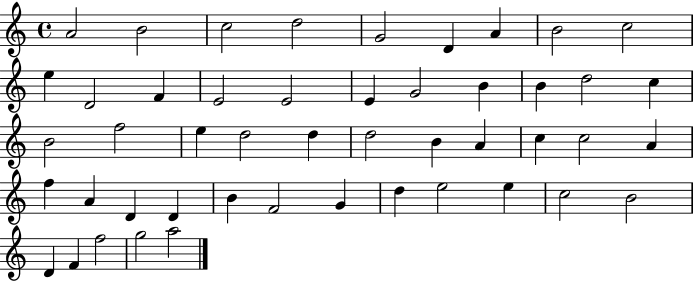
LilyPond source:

{
  \clef treble
  \time 4/4
  \defaultTimeSignature
  \key c \major
  a'2 b'2 | c''2 d''2 | g'2 d'4 a'4 | b'2 c''2 | \break e''4 d'2 f'4 | e'2 e'2 | e'4 g'2 b'4 | b'4 d''2 c''4 | \break b'2 f''2 | e''4 d''2 d''4 | d''2 b'4 a'4 | c''4 c''2 a'4 | \break f''4 a'4 d'4 d'4 | b'4 f'2 g'4 | d''4 e''2 e''4 | c''2 b'2 | \break d'4 f'4 f''2 | g''2 a''2 | \bar "|."
}